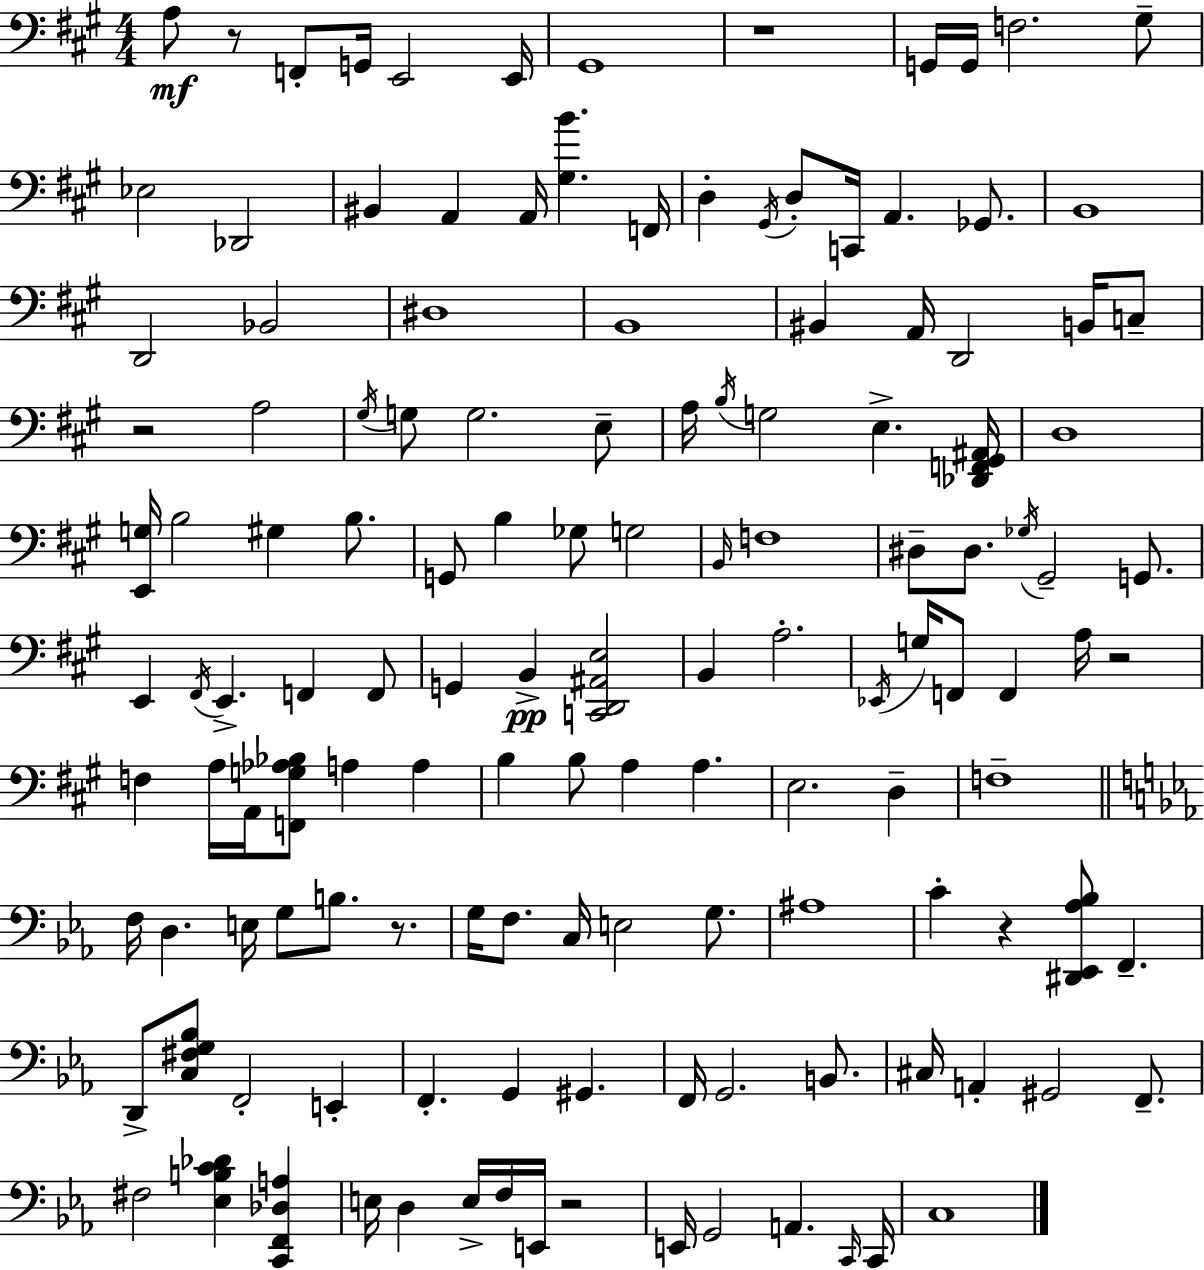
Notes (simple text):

A3/e R/e F2/e G2/s E2/h E2/s G#2/w R/w G2/s G2/s F3/h. G#3/e Eb3/h Db2/h B#2/q A2/q A2/s [G#3,B4]/q. F2/s D3/q {G#2/s} D3/e C2/s A2/q. Gb2/e. B2/w D2/h Bb2/h D#3/w B2/w B#2/q A2/s D2/h B2/s C3/e R/h A3/h {G#3/s} G3/e G3/h. E3/e A3/s {B3/s} G3/h E3/q. [Db2,F2,G#2,A#2]/s D3/w [E2,G3]/s B3/h G#3/q B3/e. G2/e B3/q Gb3/e G3/h {B2/s} F3/w D#3/e D#3/e. {Gb3/s} G#2/h G2/e. E2/q {F#2/s} E2/q. F2/q F2/e G2/q B2/q [C2,D2,A#2,E3]/h B2/q A3/h. {Eb2/s} G3/s F2/e F2/q A3/s R/h F3/q A3/s A2/s [F2,G3,Ab3,Bb3]/e A3/q A3/q B3/q B3/e A3/q A3/q. E3/h. D3/q F3/w F3/s D3/q. E3/s G3/e B3/e. R/e. G3/s F3/e. C3/s E3/h G3/e. A#3/w C4/q R/q [D#2,Eb2,Ab3,Bb3]/e F2/q. D2/e [C3,F#3,G3,Bb3]/e F2/h E2/q F2/q. G2/q G#2/q. F2/s G2/h. B2/e. C#3/s A2/q G#2/h F2/e. F#3/h [Eb3,B3,C4,Db4]/q [C2,F2,Db3,A3]/q E3/s D3/q E3/s F3/s E2/s R/h E2/s G2/h A2/q. {C2/s} C2/s C3/w